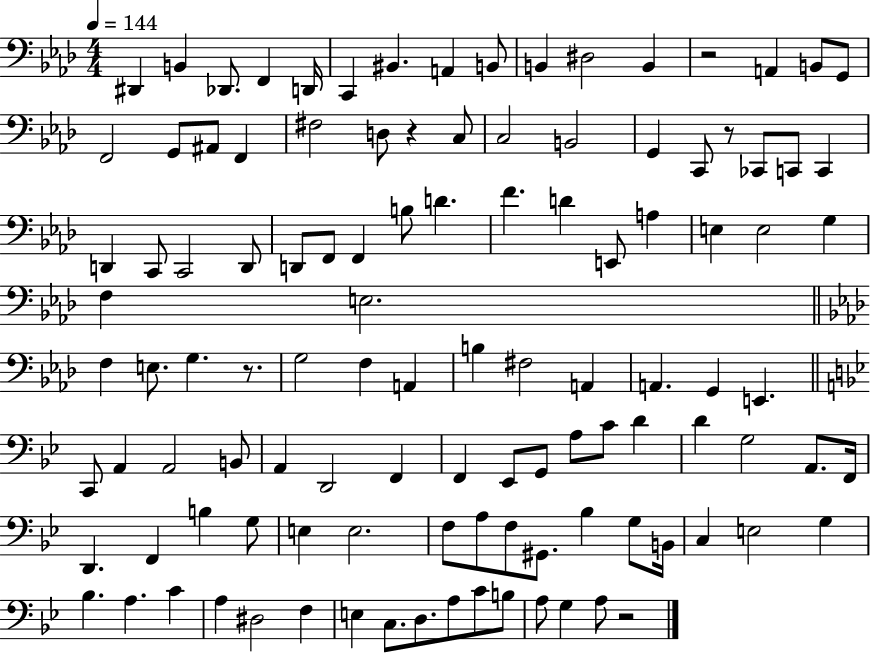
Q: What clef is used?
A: bass